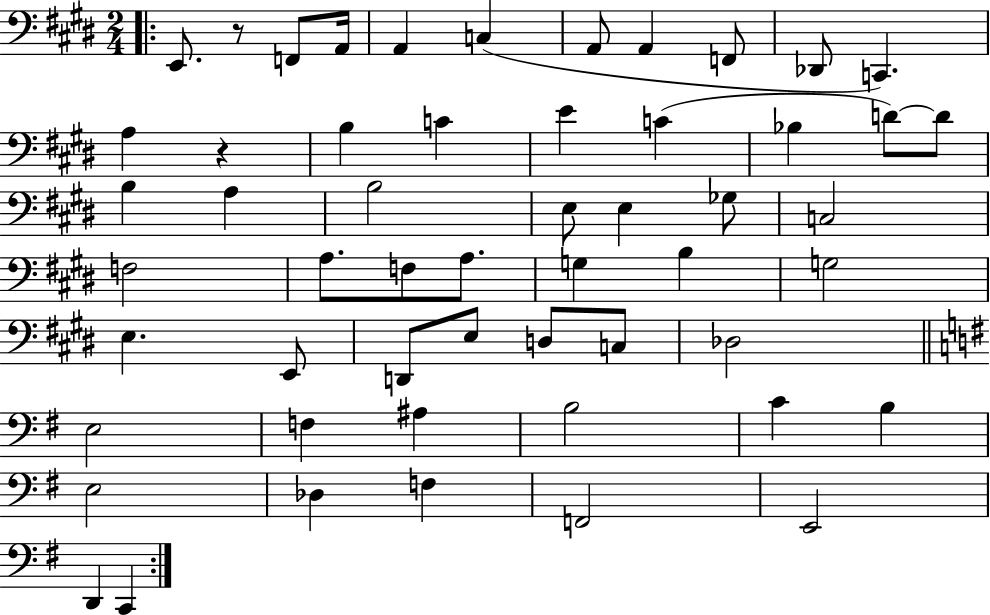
{
  \clef bass
  \numericTimeSignature
  \time 2/4
  \key e \major
  \repeat volta 2 { \bar ".|:" e,8. r8 f,8 a,16 | a,4 c4( | a,8 a,4 f,8 | des,8 c,4.) | \break a4 r4 | b4 c'4 | e'4 c'4( | bes4 d'8~) d'8 | \break b4 a4 | b2 | e8 e4 ges8 | c2 | \break f2 | a8. f8 a8. | g4 b4 | g2 | \break e4. e,8 | d,8 e8 d8 c8 | des2 | \bar "||" \break \key e \minor e2 | f4 ais4 | b2 | c'4 b4 | \break e2 | des4 f4 | f,2 | e,2 | \break d,4 c,4 | }
}